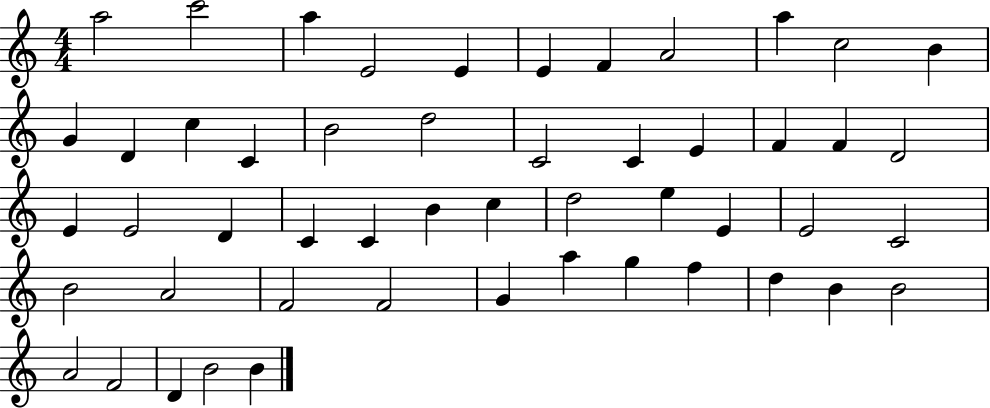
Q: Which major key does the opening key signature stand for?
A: C major